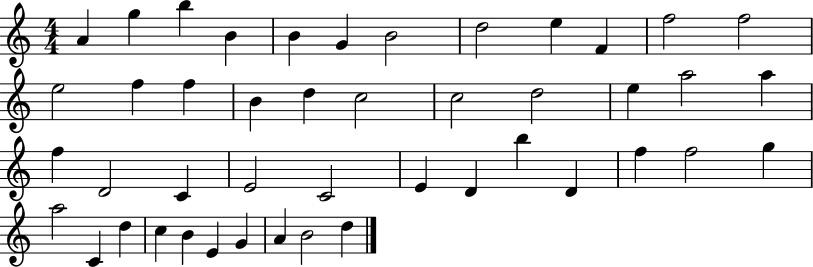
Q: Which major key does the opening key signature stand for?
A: C major